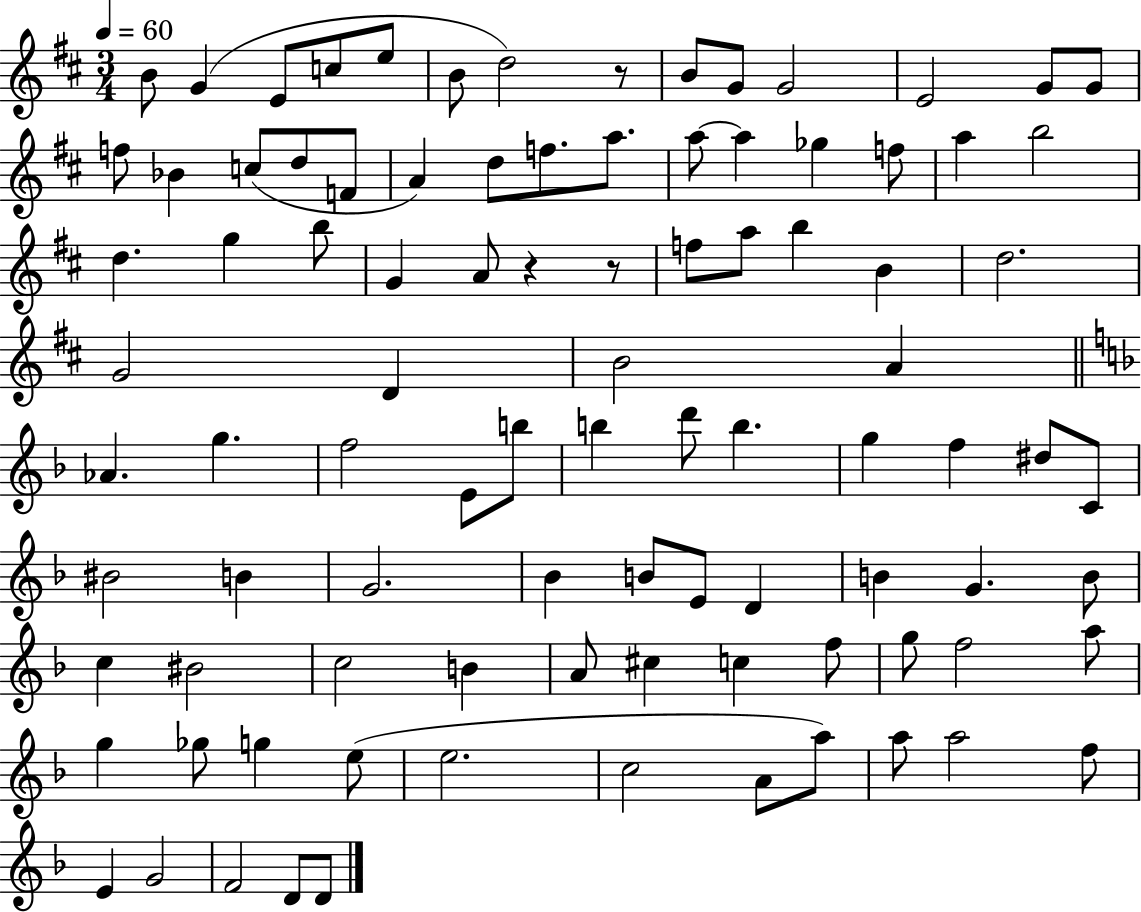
{
  \clef treble
  \numericTimeSignature
  \time 3/4
  \key d \major
  \tempo 4 = 60
  b'8 g'4( e'8 c''8 e''8 | b'8 d''2) r8 | b'8 g'8 g'2 | e'2 g'8 g'8 | \break f''8 bes'4 c''8( d''8 f'8 | a'4) d''8 f''8. a''8. | a''8~ a''4 ges''4 f''8 | a''4 b''2 | \break d''4. g''4 b''8 | g'4 a'8 r4 r8 | f''8 a''8 b''4 b'4 | d''2. | \break g'2 d'4 | b'2 a'4 | \bar "||" \break \key d \minor aes'4. g''4. | f''2 e'8 b''8 | b''4 d'''8 b''4. | g''4 f''4 dis''8 c'8 | \break bis'2 b'4 | g'2. | bes'4 b'8 e'8 d'4 | b'4 g'4. b'8 | \break c''4 bis'2 | c''2 b'4 | a'8 cis''4 c''4 f''8 | g''8 f''2 a''8 | \break g''4 ges''8 g''4 e''8( | e''2. | c''2 a'8 a''8) | a''8 a''2 f''8 | \break e'4 g'2 | f'2 d'8 d'8 | \bar "|."
}